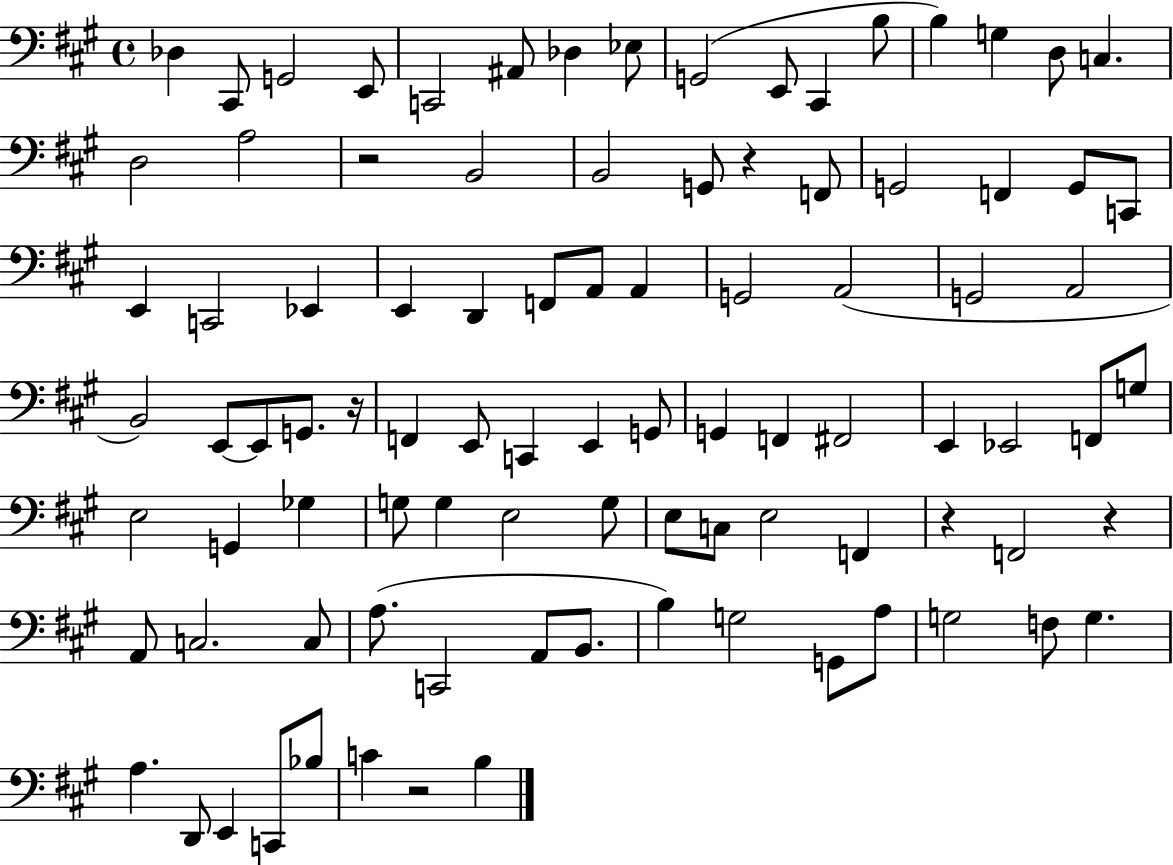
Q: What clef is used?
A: bass